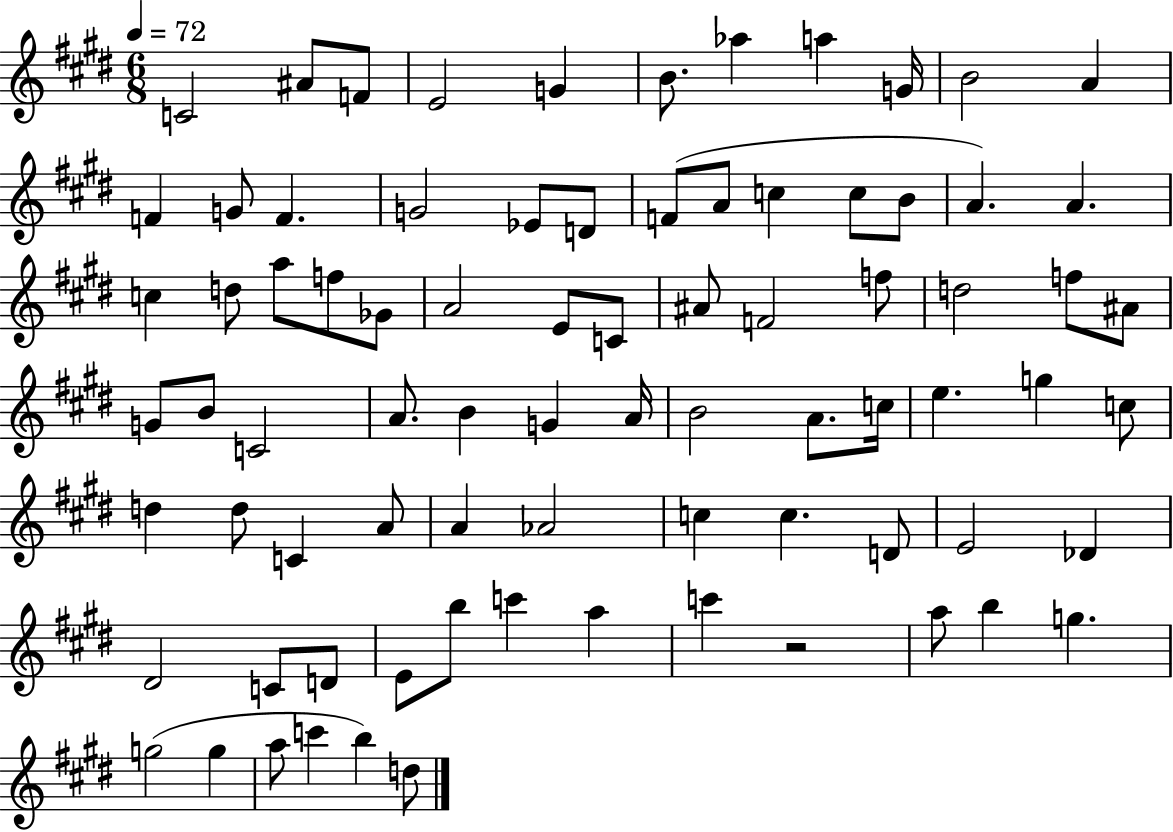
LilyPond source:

{
  \clef treble
  \numericTimeSignature
  \time 6/8
  \key e \major
  \tempo 4 = 72
  c'2 ais'8 f'8 | e'2 g'4 | b'8. aes''4 a''4 g'16 | b'2 a'4 | \break f'4 g'8 f'4. | g'2 ees'8 d'8 | f'8( a'8 c''4 c''8 b'8 | a'4.) a'4. | \break c''4 d''8 a''8 f''8 ges'8 | a'2 e'8 c'8 | ais'8 f'2 f''8 | d''2 f''8 ais'8 | \break g'8 b'8 c'2 | a'8. b'4 g'4 a'16 | b'2 a'8. c''16 | e''4. g''4 c''8 | \break d''4 d''8 c'4 a'8 | a'4 aes'2 | c''4 c''4. d'8 | e'2 des'4 | \break dis'2 c'8 d'8 | e'8 b''8 c'''4 a''4 | c'''4 r2 | a''8 b''4 g''4. | \break g''2( g''4 | a''8 c'''4 b''4) d''8 | \bar "|."
}